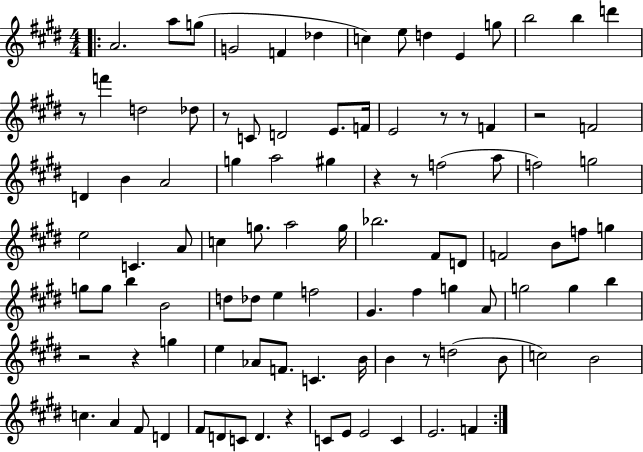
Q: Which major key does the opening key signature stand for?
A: E major